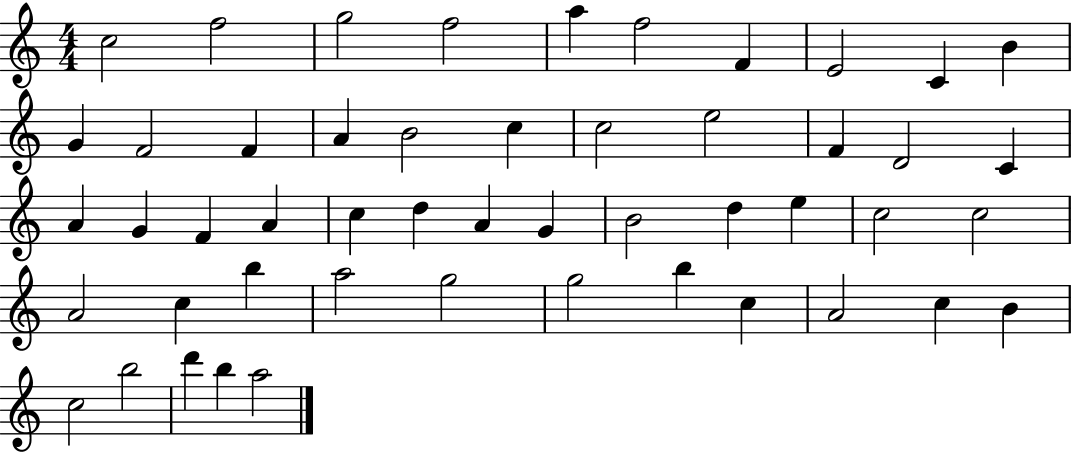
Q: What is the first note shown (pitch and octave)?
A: C5